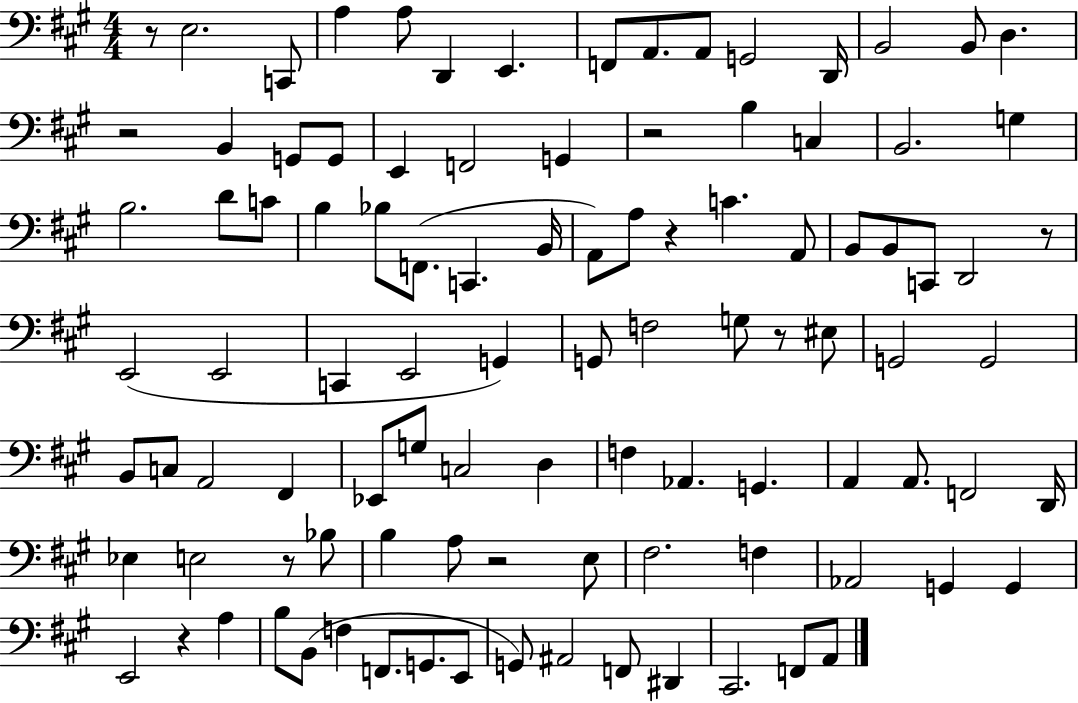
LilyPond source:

{
  \clef bass
  \numericTimeSignature
  \time 4/4
  \key a \major
  r8 e2. c,8 | a4 a8 d,4 e,4. | f,8 a,8. a,8 g,2 d,16 | b,2 b,8 d4. | \break r2 b,4 g,8 g,8 | e,4 f,2 g,4 | r2 b4 c4 | b,2. g4 | \break b2. d'8 c'8 | b4 bes8 f,8.( c,4. b,16 | a,8) a8 r4 c'4. a,8 | b,8 b,8 c,8 d,2 r8 | \break e,2( e,2 | c,4 e,2 g,4) | g,8 f2 g8 r8 eis8 | g,2 g,2 | \break b,8 c8 a,2 fis,4 | ees,8 g8 c2 d4 | f4 aes,4. g,4. | a,4 a,8. f,2 d,16 | \break ees4 e2 r8 bes8 | b4 a8 r2 e8 | fis2. f4 | aes,2 g,4 g,4 | \break e,2 r4 a4 | b8 b,8( f4 f,8. g,8. e,8 | g,8) ais,2 f,8 dis,4 | cis,2. f,8 a,8 | \break \bar "|."
}